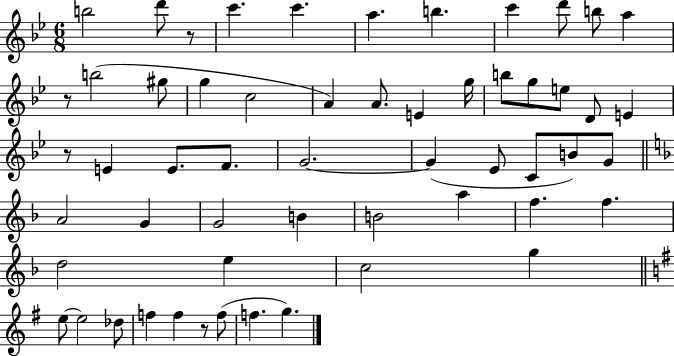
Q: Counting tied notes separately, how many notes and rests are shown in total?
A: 56